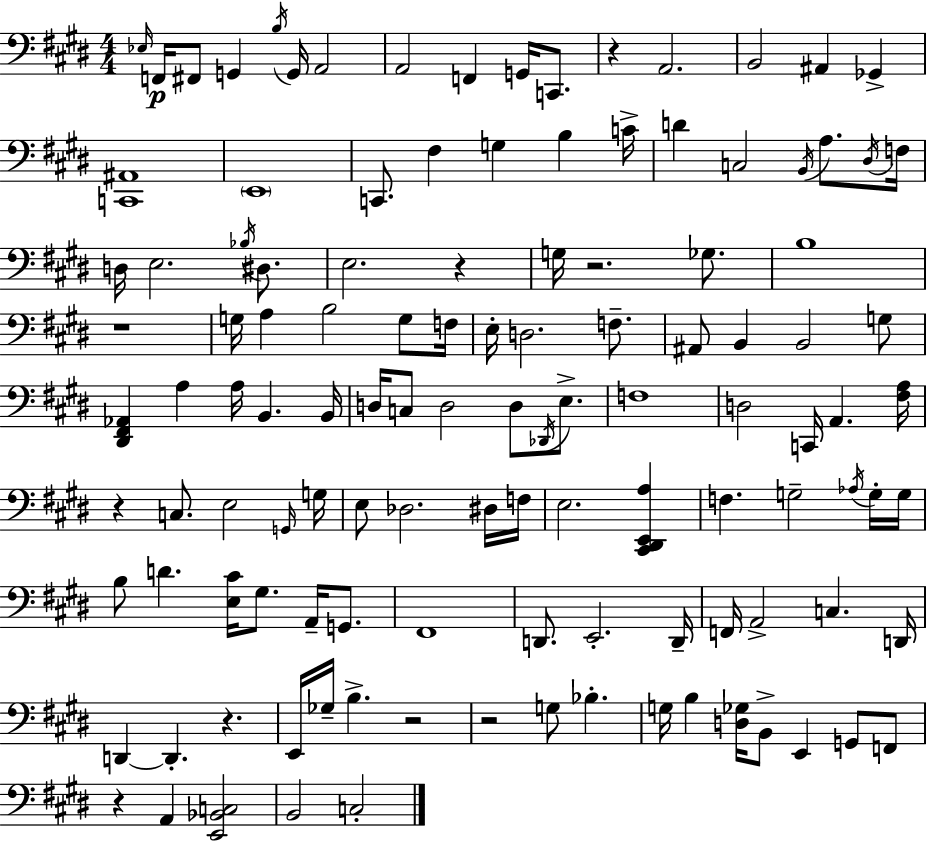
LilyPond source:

{
  \clef bass
  \numericTimeSignature
  \time 4/4
  \key e \major
  \grace { ees16 }\p f,16 fis,8 g,4 \acciaccatura { b16 } g,16 a,2 | a,2 f,4 g,16 c,8. | r4 a,2. | b,2 ais,4 ges,4-> | \break <c, ais,>1 | \parenthesize e,1 | c,8. fis4 g4 b4 c'16-> | d'4 c2 \acciaccatura { b,16 } a8. \acciaccatura { dis16 } f16 | \break d16 e2. \acciaccatura { bes16 } dis8. | e2. r4 | g16 r2. ges8. | b1 | \break r1 | g16 a4 b2 g8 f16 | e16-. d2. f8.-- | ais,8 b,4 b,2 g8 | \break <dis, fis, aes,>4 a4 a16 b,4. b,16 | d16 c8 d2 d8 \acciaccatura { des,16 } e8.-> | f1 | d2 c,16 a,4. <fis a>16 | \break r4 c8. e2 \grace { g,16 } g16 | e8 des2. dis16 f16 | e2. <cis, dis, e, a>4 | f4. g2-- \acciaccatura { aes16 } g16-. g16 | \break b8 d'4. <e cis'>16 gis8. a,16-- g,8. | fis,1 | d,8. e,2.-. d,16-- | f,16 a,2-> c4. d,16 | \break d,4~ d,4.-. r4. | e,16 ges16-- b4.-> r2 | r2 g8 bes4.-. | g16 b4 <d ges>16 b,8-> e,4 g,8 f,8 | \break r4 a,4 <e, bes, c>2 | b,2 c2-. | \bar "|."
}